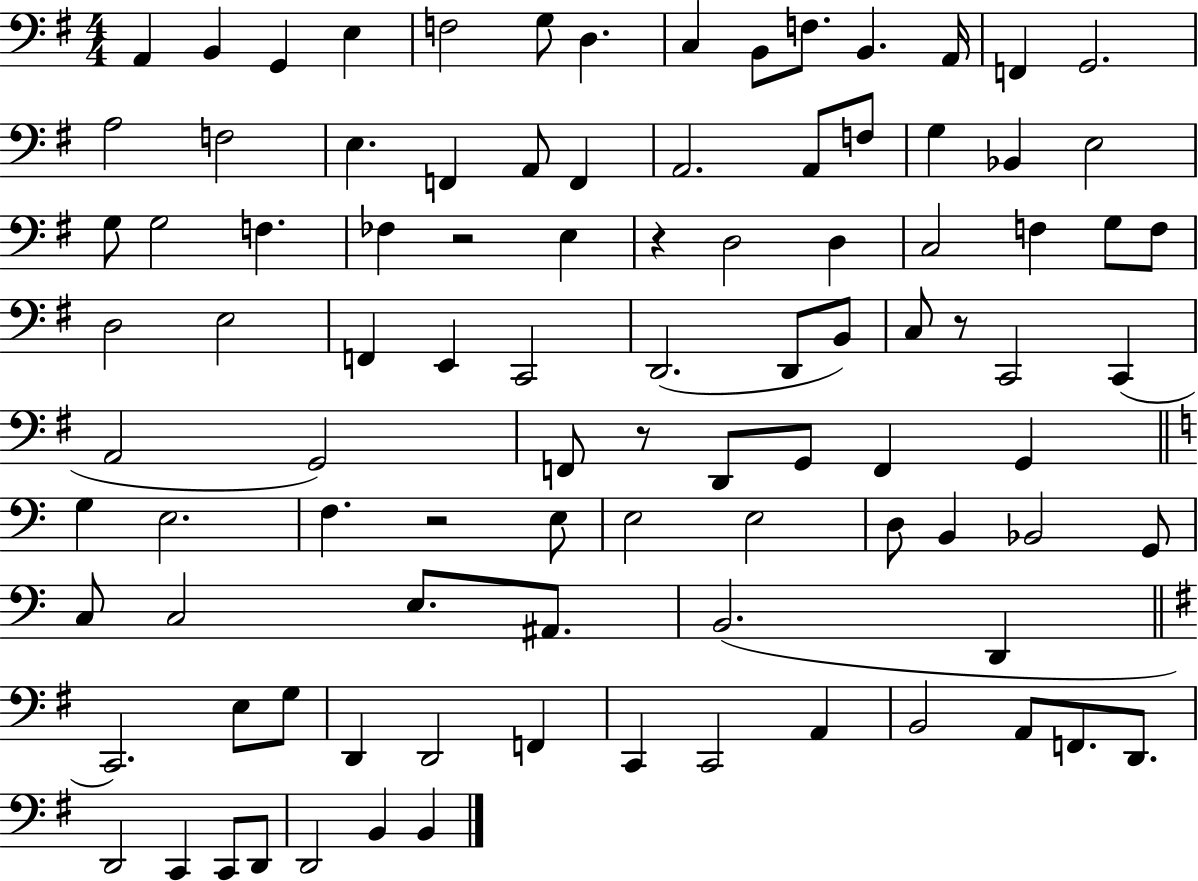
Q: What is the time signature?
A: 4/4